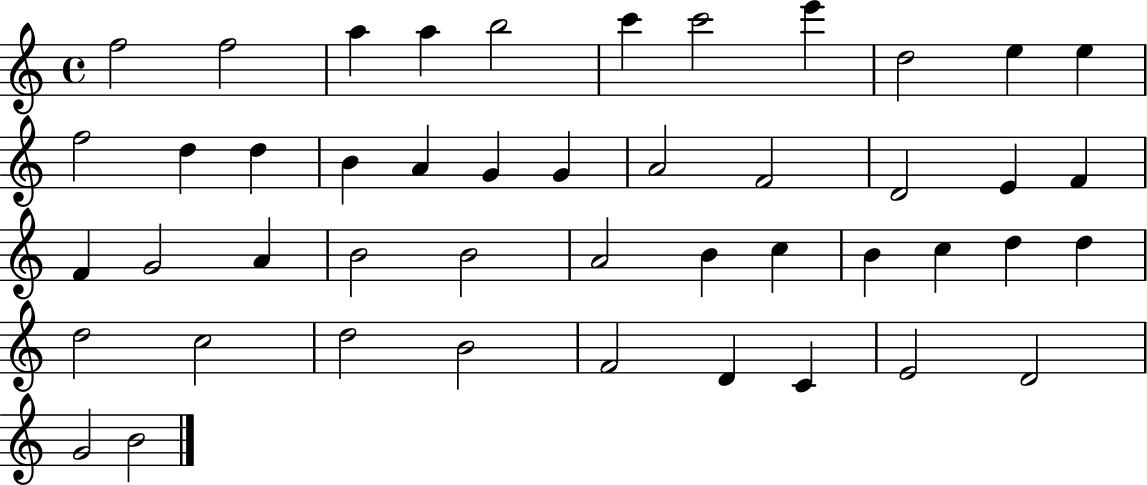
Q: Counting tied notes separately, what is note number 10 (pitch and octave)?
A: E5